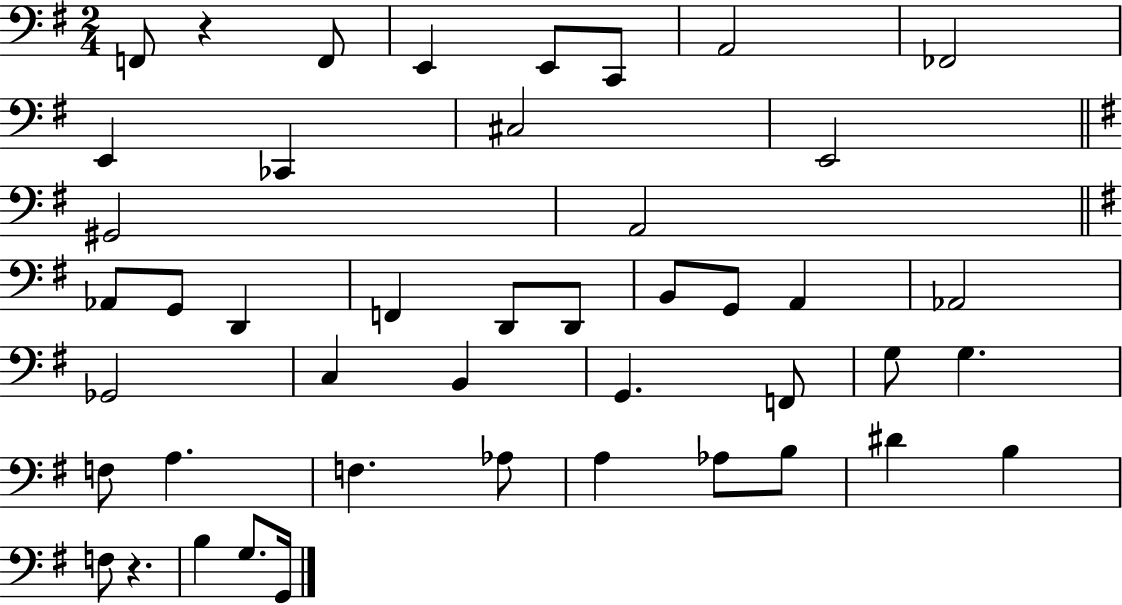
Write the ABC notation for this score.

X:1
T:
M:2/4
L:1/8
K:G clef=bass
=F,, z2 =F,, | E,,2 E,, C,, | A,,4 | _F,,4 |
E,,2 _C,,2 | ^C,4 | E,,4 ||
K:G clef=bass
^G,,4 | A,,4 ||
K:Em clef=bass
_A,, G,, D,,2 | =F,,2 D,, D,, | B,, G,, A,,2 | _A,,4 |
_G,,4 | C,2 B,,2 | G,,3 =F,, | G, G,3 |
=F, A,3 | =F,3 _A, | A,2 _A, B, | ^D2 B,2 |
=F, z3 | B,2 G,3/2 G,,/2 |]